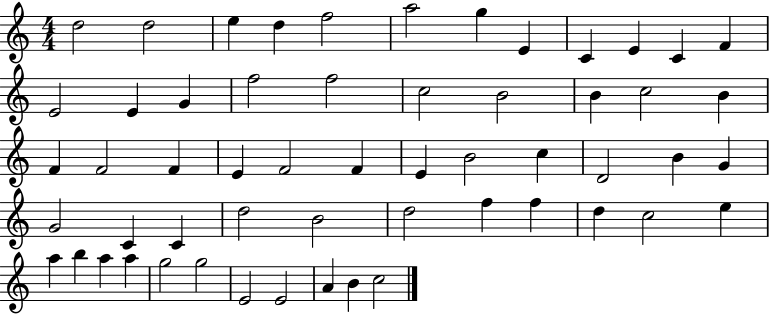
D5/h D5/h E5/q D5/q F5/h A5/h G5/q E4/q C4/q E4/q C4/q F4/q E4/h E4/q G4/q F5/h F5/h C5/h B4/h B4/q C5/h B4/q F4/q F4/h F4/q E4/q F4/h F4/q E4/q B4/h C5/q D4/h B4/q G4/q G4/h C4/q C4/q D5/h B4/h D5/h F5/q F5/q D5/q C5/h E5/q A5/q B5/q A5/q A5/q G5/h G5/h E4/h E4/h A4/q B4/q C5/h